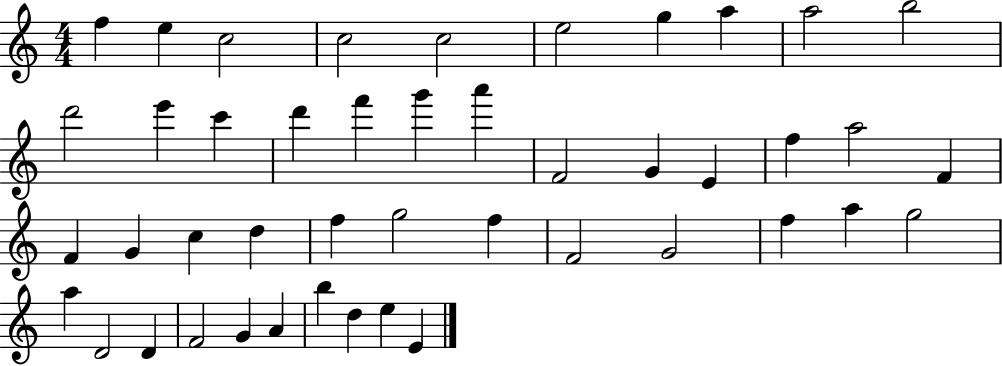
F5/q E5/q C5/h C5/h C5/h E5/h G5/q A5/q A5/h B5/h D6/h E6/q C6/q D6/q F6/q G6/q A6/q F4/h G4/q E4/q F5/q A5/h F4/q F4/q G4/q C5/q D5/q F5/q G5/h F5/q F4/h G4/h F5/q A5/q G5/h A5/q D4/h D4/q F4/h G4/q A4/q B5/q D5/q E5/q E4/q